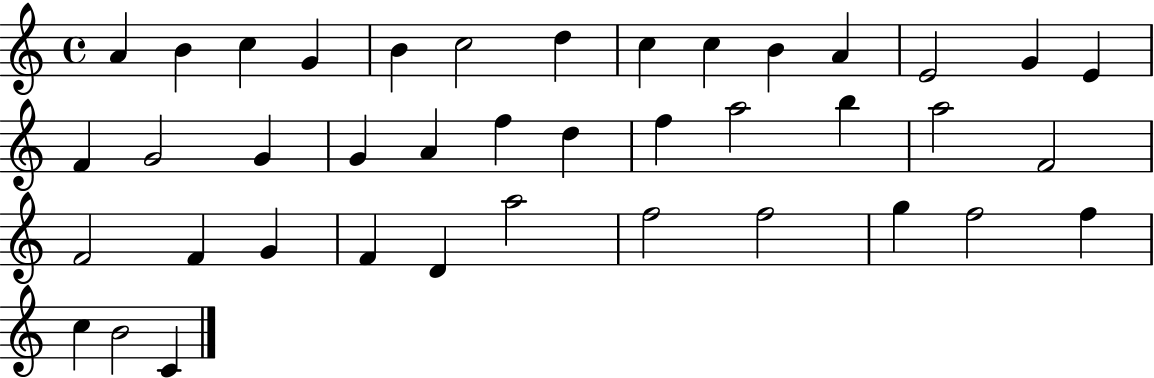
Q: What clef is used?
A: treble